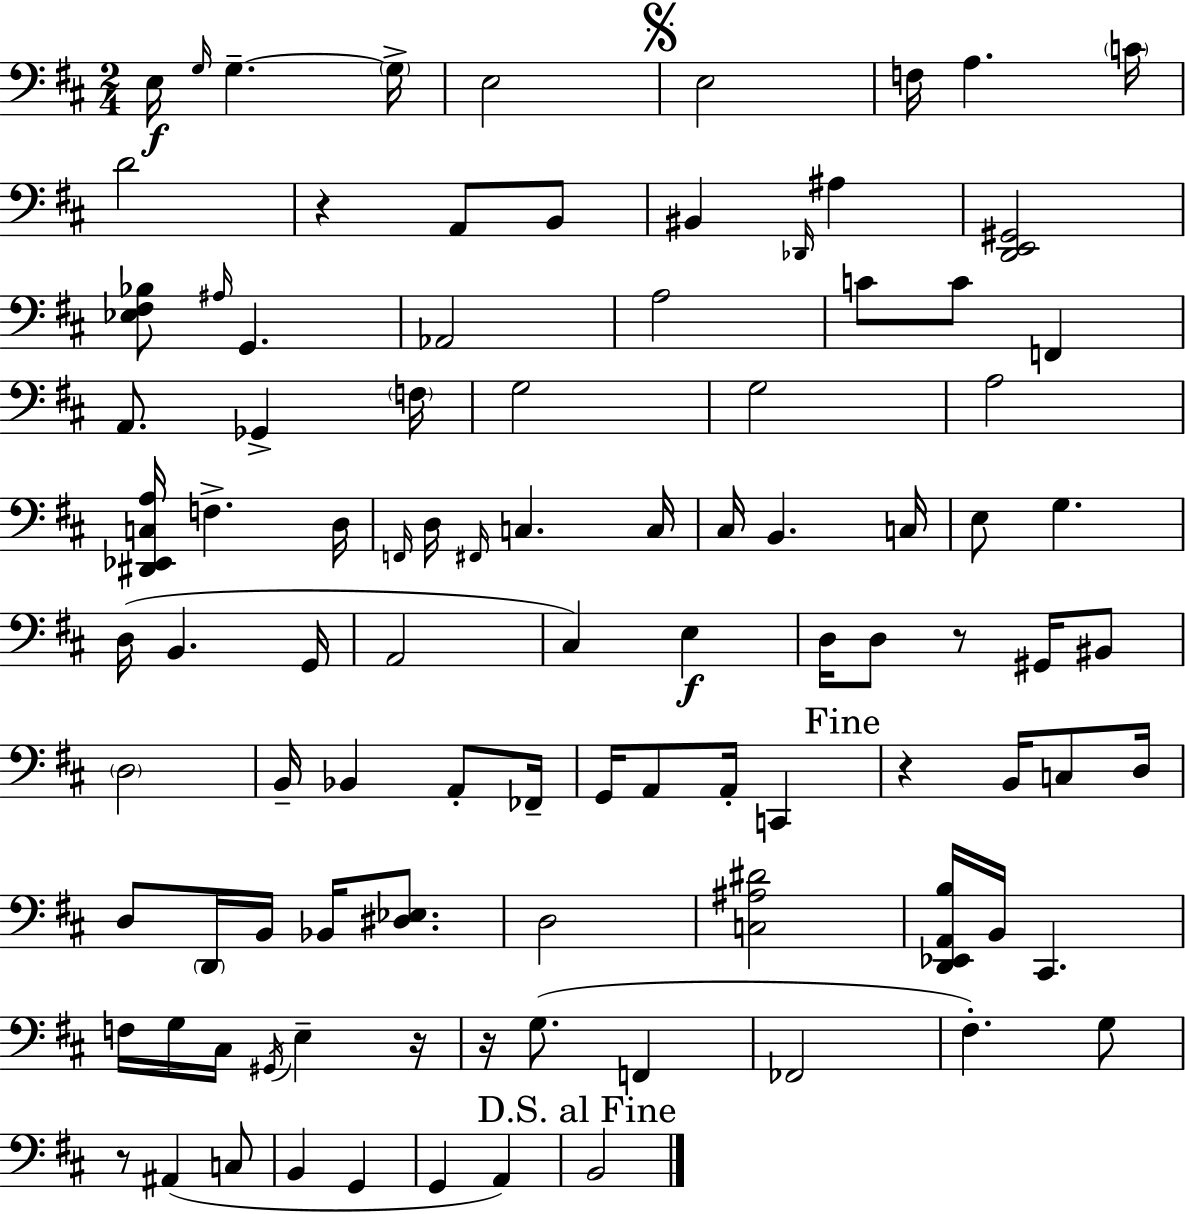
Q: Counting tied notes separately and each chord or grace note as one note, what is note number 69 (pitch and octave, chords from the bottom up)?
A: Bb2